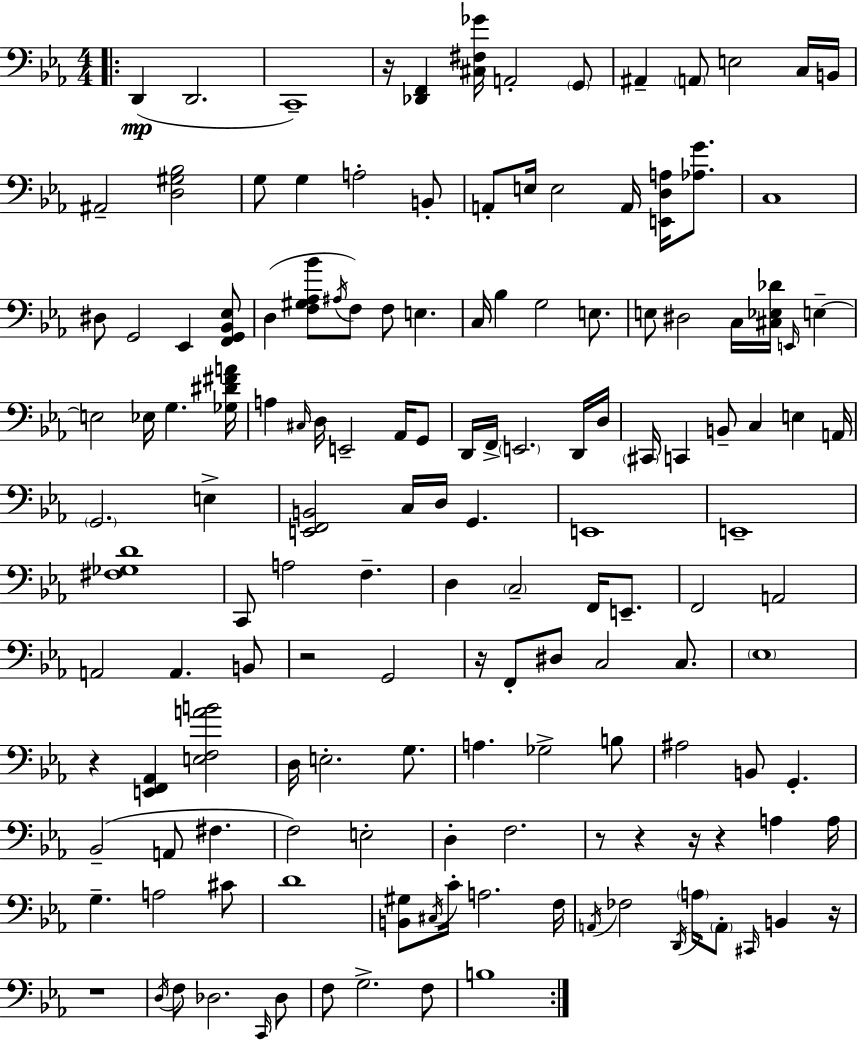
{
  \clef bass
  \numericTimeSignature
  \time 4/4
  \key ees \major
  \repeat volta 2 { \bar ".|:" d,4(\mp d,2. | c,1--) | r16 <des, f,>4 <cis fis ges'>16 a,2-. \parenthesize g,8 | ais,4-- \parenthesize a,8 e2 c16 b,16 | \break ais,2-- <d gis bes>2 | g8 g4 a2-. b,8-. | a,8-. e16 e2 a,16 <e, d a>16 <aes g'>8. | c1 | \break dis8 g,2 ees,4 <f, g, bes, ees>8 | d4( <f gis aes bes'>8 \acciaccatura { ais16 }) f8 f8 e4. | c16 bes4 g2 e8. | e8 dis2 c16 <cis ees des'>16 \grace { e,16 } e4--~ | \break e2 ees16 g4. <ges dis' fis' a'>16 | a4 \grace { cis16 } d16 e,2-- aes,16 g,8 | d,16 f,16-> \parenthesize e,2. d,16 d16 | \parenthesize cis,16 c,4 b,8-- c4 e4 a,16 | \break \parenthesize g,2. e4-> | <e, f, b,>2 c16 d16 g,4. | e,1 | e,1-- | \break <fis ges d'>1 | c,8 a2 f4.-- | d4 \parenthesize c2-- f,16 e,8.-- | f,2 a,2 | \break a,2 a,4. b,8 | r2 g,2 | r16 f,8-. dis8 c2 c8. | \parenthesize ees1 | \break r4 <e, f, aes,>4 <e f a' b'>2 | d16 e2.-. g8. | a4. ges2-> b8 | ais2 b,8 g,4.-. | \break bes,2--( a,8 fis4. | f2) e2-. | d4-. f2. | r8 r4 r16 r4 a4 a16 | \break g4.-- a2 cis'8 | d'1 | <b, gis>8 \acciaccatura { cis16 } c'16-. a2. f16 | \acciaccatura { a,16 } fes2 \acciaccatura { d,16 } \parenthesize a16 \parenthesize a,8-. \grace { cis,16 } b,4 r16 | \break r1 | \acciaccatura { d16 } f8 des2. \grace { c,16 } des8 | f8 g2.-> f8 | b1 | \break }
}